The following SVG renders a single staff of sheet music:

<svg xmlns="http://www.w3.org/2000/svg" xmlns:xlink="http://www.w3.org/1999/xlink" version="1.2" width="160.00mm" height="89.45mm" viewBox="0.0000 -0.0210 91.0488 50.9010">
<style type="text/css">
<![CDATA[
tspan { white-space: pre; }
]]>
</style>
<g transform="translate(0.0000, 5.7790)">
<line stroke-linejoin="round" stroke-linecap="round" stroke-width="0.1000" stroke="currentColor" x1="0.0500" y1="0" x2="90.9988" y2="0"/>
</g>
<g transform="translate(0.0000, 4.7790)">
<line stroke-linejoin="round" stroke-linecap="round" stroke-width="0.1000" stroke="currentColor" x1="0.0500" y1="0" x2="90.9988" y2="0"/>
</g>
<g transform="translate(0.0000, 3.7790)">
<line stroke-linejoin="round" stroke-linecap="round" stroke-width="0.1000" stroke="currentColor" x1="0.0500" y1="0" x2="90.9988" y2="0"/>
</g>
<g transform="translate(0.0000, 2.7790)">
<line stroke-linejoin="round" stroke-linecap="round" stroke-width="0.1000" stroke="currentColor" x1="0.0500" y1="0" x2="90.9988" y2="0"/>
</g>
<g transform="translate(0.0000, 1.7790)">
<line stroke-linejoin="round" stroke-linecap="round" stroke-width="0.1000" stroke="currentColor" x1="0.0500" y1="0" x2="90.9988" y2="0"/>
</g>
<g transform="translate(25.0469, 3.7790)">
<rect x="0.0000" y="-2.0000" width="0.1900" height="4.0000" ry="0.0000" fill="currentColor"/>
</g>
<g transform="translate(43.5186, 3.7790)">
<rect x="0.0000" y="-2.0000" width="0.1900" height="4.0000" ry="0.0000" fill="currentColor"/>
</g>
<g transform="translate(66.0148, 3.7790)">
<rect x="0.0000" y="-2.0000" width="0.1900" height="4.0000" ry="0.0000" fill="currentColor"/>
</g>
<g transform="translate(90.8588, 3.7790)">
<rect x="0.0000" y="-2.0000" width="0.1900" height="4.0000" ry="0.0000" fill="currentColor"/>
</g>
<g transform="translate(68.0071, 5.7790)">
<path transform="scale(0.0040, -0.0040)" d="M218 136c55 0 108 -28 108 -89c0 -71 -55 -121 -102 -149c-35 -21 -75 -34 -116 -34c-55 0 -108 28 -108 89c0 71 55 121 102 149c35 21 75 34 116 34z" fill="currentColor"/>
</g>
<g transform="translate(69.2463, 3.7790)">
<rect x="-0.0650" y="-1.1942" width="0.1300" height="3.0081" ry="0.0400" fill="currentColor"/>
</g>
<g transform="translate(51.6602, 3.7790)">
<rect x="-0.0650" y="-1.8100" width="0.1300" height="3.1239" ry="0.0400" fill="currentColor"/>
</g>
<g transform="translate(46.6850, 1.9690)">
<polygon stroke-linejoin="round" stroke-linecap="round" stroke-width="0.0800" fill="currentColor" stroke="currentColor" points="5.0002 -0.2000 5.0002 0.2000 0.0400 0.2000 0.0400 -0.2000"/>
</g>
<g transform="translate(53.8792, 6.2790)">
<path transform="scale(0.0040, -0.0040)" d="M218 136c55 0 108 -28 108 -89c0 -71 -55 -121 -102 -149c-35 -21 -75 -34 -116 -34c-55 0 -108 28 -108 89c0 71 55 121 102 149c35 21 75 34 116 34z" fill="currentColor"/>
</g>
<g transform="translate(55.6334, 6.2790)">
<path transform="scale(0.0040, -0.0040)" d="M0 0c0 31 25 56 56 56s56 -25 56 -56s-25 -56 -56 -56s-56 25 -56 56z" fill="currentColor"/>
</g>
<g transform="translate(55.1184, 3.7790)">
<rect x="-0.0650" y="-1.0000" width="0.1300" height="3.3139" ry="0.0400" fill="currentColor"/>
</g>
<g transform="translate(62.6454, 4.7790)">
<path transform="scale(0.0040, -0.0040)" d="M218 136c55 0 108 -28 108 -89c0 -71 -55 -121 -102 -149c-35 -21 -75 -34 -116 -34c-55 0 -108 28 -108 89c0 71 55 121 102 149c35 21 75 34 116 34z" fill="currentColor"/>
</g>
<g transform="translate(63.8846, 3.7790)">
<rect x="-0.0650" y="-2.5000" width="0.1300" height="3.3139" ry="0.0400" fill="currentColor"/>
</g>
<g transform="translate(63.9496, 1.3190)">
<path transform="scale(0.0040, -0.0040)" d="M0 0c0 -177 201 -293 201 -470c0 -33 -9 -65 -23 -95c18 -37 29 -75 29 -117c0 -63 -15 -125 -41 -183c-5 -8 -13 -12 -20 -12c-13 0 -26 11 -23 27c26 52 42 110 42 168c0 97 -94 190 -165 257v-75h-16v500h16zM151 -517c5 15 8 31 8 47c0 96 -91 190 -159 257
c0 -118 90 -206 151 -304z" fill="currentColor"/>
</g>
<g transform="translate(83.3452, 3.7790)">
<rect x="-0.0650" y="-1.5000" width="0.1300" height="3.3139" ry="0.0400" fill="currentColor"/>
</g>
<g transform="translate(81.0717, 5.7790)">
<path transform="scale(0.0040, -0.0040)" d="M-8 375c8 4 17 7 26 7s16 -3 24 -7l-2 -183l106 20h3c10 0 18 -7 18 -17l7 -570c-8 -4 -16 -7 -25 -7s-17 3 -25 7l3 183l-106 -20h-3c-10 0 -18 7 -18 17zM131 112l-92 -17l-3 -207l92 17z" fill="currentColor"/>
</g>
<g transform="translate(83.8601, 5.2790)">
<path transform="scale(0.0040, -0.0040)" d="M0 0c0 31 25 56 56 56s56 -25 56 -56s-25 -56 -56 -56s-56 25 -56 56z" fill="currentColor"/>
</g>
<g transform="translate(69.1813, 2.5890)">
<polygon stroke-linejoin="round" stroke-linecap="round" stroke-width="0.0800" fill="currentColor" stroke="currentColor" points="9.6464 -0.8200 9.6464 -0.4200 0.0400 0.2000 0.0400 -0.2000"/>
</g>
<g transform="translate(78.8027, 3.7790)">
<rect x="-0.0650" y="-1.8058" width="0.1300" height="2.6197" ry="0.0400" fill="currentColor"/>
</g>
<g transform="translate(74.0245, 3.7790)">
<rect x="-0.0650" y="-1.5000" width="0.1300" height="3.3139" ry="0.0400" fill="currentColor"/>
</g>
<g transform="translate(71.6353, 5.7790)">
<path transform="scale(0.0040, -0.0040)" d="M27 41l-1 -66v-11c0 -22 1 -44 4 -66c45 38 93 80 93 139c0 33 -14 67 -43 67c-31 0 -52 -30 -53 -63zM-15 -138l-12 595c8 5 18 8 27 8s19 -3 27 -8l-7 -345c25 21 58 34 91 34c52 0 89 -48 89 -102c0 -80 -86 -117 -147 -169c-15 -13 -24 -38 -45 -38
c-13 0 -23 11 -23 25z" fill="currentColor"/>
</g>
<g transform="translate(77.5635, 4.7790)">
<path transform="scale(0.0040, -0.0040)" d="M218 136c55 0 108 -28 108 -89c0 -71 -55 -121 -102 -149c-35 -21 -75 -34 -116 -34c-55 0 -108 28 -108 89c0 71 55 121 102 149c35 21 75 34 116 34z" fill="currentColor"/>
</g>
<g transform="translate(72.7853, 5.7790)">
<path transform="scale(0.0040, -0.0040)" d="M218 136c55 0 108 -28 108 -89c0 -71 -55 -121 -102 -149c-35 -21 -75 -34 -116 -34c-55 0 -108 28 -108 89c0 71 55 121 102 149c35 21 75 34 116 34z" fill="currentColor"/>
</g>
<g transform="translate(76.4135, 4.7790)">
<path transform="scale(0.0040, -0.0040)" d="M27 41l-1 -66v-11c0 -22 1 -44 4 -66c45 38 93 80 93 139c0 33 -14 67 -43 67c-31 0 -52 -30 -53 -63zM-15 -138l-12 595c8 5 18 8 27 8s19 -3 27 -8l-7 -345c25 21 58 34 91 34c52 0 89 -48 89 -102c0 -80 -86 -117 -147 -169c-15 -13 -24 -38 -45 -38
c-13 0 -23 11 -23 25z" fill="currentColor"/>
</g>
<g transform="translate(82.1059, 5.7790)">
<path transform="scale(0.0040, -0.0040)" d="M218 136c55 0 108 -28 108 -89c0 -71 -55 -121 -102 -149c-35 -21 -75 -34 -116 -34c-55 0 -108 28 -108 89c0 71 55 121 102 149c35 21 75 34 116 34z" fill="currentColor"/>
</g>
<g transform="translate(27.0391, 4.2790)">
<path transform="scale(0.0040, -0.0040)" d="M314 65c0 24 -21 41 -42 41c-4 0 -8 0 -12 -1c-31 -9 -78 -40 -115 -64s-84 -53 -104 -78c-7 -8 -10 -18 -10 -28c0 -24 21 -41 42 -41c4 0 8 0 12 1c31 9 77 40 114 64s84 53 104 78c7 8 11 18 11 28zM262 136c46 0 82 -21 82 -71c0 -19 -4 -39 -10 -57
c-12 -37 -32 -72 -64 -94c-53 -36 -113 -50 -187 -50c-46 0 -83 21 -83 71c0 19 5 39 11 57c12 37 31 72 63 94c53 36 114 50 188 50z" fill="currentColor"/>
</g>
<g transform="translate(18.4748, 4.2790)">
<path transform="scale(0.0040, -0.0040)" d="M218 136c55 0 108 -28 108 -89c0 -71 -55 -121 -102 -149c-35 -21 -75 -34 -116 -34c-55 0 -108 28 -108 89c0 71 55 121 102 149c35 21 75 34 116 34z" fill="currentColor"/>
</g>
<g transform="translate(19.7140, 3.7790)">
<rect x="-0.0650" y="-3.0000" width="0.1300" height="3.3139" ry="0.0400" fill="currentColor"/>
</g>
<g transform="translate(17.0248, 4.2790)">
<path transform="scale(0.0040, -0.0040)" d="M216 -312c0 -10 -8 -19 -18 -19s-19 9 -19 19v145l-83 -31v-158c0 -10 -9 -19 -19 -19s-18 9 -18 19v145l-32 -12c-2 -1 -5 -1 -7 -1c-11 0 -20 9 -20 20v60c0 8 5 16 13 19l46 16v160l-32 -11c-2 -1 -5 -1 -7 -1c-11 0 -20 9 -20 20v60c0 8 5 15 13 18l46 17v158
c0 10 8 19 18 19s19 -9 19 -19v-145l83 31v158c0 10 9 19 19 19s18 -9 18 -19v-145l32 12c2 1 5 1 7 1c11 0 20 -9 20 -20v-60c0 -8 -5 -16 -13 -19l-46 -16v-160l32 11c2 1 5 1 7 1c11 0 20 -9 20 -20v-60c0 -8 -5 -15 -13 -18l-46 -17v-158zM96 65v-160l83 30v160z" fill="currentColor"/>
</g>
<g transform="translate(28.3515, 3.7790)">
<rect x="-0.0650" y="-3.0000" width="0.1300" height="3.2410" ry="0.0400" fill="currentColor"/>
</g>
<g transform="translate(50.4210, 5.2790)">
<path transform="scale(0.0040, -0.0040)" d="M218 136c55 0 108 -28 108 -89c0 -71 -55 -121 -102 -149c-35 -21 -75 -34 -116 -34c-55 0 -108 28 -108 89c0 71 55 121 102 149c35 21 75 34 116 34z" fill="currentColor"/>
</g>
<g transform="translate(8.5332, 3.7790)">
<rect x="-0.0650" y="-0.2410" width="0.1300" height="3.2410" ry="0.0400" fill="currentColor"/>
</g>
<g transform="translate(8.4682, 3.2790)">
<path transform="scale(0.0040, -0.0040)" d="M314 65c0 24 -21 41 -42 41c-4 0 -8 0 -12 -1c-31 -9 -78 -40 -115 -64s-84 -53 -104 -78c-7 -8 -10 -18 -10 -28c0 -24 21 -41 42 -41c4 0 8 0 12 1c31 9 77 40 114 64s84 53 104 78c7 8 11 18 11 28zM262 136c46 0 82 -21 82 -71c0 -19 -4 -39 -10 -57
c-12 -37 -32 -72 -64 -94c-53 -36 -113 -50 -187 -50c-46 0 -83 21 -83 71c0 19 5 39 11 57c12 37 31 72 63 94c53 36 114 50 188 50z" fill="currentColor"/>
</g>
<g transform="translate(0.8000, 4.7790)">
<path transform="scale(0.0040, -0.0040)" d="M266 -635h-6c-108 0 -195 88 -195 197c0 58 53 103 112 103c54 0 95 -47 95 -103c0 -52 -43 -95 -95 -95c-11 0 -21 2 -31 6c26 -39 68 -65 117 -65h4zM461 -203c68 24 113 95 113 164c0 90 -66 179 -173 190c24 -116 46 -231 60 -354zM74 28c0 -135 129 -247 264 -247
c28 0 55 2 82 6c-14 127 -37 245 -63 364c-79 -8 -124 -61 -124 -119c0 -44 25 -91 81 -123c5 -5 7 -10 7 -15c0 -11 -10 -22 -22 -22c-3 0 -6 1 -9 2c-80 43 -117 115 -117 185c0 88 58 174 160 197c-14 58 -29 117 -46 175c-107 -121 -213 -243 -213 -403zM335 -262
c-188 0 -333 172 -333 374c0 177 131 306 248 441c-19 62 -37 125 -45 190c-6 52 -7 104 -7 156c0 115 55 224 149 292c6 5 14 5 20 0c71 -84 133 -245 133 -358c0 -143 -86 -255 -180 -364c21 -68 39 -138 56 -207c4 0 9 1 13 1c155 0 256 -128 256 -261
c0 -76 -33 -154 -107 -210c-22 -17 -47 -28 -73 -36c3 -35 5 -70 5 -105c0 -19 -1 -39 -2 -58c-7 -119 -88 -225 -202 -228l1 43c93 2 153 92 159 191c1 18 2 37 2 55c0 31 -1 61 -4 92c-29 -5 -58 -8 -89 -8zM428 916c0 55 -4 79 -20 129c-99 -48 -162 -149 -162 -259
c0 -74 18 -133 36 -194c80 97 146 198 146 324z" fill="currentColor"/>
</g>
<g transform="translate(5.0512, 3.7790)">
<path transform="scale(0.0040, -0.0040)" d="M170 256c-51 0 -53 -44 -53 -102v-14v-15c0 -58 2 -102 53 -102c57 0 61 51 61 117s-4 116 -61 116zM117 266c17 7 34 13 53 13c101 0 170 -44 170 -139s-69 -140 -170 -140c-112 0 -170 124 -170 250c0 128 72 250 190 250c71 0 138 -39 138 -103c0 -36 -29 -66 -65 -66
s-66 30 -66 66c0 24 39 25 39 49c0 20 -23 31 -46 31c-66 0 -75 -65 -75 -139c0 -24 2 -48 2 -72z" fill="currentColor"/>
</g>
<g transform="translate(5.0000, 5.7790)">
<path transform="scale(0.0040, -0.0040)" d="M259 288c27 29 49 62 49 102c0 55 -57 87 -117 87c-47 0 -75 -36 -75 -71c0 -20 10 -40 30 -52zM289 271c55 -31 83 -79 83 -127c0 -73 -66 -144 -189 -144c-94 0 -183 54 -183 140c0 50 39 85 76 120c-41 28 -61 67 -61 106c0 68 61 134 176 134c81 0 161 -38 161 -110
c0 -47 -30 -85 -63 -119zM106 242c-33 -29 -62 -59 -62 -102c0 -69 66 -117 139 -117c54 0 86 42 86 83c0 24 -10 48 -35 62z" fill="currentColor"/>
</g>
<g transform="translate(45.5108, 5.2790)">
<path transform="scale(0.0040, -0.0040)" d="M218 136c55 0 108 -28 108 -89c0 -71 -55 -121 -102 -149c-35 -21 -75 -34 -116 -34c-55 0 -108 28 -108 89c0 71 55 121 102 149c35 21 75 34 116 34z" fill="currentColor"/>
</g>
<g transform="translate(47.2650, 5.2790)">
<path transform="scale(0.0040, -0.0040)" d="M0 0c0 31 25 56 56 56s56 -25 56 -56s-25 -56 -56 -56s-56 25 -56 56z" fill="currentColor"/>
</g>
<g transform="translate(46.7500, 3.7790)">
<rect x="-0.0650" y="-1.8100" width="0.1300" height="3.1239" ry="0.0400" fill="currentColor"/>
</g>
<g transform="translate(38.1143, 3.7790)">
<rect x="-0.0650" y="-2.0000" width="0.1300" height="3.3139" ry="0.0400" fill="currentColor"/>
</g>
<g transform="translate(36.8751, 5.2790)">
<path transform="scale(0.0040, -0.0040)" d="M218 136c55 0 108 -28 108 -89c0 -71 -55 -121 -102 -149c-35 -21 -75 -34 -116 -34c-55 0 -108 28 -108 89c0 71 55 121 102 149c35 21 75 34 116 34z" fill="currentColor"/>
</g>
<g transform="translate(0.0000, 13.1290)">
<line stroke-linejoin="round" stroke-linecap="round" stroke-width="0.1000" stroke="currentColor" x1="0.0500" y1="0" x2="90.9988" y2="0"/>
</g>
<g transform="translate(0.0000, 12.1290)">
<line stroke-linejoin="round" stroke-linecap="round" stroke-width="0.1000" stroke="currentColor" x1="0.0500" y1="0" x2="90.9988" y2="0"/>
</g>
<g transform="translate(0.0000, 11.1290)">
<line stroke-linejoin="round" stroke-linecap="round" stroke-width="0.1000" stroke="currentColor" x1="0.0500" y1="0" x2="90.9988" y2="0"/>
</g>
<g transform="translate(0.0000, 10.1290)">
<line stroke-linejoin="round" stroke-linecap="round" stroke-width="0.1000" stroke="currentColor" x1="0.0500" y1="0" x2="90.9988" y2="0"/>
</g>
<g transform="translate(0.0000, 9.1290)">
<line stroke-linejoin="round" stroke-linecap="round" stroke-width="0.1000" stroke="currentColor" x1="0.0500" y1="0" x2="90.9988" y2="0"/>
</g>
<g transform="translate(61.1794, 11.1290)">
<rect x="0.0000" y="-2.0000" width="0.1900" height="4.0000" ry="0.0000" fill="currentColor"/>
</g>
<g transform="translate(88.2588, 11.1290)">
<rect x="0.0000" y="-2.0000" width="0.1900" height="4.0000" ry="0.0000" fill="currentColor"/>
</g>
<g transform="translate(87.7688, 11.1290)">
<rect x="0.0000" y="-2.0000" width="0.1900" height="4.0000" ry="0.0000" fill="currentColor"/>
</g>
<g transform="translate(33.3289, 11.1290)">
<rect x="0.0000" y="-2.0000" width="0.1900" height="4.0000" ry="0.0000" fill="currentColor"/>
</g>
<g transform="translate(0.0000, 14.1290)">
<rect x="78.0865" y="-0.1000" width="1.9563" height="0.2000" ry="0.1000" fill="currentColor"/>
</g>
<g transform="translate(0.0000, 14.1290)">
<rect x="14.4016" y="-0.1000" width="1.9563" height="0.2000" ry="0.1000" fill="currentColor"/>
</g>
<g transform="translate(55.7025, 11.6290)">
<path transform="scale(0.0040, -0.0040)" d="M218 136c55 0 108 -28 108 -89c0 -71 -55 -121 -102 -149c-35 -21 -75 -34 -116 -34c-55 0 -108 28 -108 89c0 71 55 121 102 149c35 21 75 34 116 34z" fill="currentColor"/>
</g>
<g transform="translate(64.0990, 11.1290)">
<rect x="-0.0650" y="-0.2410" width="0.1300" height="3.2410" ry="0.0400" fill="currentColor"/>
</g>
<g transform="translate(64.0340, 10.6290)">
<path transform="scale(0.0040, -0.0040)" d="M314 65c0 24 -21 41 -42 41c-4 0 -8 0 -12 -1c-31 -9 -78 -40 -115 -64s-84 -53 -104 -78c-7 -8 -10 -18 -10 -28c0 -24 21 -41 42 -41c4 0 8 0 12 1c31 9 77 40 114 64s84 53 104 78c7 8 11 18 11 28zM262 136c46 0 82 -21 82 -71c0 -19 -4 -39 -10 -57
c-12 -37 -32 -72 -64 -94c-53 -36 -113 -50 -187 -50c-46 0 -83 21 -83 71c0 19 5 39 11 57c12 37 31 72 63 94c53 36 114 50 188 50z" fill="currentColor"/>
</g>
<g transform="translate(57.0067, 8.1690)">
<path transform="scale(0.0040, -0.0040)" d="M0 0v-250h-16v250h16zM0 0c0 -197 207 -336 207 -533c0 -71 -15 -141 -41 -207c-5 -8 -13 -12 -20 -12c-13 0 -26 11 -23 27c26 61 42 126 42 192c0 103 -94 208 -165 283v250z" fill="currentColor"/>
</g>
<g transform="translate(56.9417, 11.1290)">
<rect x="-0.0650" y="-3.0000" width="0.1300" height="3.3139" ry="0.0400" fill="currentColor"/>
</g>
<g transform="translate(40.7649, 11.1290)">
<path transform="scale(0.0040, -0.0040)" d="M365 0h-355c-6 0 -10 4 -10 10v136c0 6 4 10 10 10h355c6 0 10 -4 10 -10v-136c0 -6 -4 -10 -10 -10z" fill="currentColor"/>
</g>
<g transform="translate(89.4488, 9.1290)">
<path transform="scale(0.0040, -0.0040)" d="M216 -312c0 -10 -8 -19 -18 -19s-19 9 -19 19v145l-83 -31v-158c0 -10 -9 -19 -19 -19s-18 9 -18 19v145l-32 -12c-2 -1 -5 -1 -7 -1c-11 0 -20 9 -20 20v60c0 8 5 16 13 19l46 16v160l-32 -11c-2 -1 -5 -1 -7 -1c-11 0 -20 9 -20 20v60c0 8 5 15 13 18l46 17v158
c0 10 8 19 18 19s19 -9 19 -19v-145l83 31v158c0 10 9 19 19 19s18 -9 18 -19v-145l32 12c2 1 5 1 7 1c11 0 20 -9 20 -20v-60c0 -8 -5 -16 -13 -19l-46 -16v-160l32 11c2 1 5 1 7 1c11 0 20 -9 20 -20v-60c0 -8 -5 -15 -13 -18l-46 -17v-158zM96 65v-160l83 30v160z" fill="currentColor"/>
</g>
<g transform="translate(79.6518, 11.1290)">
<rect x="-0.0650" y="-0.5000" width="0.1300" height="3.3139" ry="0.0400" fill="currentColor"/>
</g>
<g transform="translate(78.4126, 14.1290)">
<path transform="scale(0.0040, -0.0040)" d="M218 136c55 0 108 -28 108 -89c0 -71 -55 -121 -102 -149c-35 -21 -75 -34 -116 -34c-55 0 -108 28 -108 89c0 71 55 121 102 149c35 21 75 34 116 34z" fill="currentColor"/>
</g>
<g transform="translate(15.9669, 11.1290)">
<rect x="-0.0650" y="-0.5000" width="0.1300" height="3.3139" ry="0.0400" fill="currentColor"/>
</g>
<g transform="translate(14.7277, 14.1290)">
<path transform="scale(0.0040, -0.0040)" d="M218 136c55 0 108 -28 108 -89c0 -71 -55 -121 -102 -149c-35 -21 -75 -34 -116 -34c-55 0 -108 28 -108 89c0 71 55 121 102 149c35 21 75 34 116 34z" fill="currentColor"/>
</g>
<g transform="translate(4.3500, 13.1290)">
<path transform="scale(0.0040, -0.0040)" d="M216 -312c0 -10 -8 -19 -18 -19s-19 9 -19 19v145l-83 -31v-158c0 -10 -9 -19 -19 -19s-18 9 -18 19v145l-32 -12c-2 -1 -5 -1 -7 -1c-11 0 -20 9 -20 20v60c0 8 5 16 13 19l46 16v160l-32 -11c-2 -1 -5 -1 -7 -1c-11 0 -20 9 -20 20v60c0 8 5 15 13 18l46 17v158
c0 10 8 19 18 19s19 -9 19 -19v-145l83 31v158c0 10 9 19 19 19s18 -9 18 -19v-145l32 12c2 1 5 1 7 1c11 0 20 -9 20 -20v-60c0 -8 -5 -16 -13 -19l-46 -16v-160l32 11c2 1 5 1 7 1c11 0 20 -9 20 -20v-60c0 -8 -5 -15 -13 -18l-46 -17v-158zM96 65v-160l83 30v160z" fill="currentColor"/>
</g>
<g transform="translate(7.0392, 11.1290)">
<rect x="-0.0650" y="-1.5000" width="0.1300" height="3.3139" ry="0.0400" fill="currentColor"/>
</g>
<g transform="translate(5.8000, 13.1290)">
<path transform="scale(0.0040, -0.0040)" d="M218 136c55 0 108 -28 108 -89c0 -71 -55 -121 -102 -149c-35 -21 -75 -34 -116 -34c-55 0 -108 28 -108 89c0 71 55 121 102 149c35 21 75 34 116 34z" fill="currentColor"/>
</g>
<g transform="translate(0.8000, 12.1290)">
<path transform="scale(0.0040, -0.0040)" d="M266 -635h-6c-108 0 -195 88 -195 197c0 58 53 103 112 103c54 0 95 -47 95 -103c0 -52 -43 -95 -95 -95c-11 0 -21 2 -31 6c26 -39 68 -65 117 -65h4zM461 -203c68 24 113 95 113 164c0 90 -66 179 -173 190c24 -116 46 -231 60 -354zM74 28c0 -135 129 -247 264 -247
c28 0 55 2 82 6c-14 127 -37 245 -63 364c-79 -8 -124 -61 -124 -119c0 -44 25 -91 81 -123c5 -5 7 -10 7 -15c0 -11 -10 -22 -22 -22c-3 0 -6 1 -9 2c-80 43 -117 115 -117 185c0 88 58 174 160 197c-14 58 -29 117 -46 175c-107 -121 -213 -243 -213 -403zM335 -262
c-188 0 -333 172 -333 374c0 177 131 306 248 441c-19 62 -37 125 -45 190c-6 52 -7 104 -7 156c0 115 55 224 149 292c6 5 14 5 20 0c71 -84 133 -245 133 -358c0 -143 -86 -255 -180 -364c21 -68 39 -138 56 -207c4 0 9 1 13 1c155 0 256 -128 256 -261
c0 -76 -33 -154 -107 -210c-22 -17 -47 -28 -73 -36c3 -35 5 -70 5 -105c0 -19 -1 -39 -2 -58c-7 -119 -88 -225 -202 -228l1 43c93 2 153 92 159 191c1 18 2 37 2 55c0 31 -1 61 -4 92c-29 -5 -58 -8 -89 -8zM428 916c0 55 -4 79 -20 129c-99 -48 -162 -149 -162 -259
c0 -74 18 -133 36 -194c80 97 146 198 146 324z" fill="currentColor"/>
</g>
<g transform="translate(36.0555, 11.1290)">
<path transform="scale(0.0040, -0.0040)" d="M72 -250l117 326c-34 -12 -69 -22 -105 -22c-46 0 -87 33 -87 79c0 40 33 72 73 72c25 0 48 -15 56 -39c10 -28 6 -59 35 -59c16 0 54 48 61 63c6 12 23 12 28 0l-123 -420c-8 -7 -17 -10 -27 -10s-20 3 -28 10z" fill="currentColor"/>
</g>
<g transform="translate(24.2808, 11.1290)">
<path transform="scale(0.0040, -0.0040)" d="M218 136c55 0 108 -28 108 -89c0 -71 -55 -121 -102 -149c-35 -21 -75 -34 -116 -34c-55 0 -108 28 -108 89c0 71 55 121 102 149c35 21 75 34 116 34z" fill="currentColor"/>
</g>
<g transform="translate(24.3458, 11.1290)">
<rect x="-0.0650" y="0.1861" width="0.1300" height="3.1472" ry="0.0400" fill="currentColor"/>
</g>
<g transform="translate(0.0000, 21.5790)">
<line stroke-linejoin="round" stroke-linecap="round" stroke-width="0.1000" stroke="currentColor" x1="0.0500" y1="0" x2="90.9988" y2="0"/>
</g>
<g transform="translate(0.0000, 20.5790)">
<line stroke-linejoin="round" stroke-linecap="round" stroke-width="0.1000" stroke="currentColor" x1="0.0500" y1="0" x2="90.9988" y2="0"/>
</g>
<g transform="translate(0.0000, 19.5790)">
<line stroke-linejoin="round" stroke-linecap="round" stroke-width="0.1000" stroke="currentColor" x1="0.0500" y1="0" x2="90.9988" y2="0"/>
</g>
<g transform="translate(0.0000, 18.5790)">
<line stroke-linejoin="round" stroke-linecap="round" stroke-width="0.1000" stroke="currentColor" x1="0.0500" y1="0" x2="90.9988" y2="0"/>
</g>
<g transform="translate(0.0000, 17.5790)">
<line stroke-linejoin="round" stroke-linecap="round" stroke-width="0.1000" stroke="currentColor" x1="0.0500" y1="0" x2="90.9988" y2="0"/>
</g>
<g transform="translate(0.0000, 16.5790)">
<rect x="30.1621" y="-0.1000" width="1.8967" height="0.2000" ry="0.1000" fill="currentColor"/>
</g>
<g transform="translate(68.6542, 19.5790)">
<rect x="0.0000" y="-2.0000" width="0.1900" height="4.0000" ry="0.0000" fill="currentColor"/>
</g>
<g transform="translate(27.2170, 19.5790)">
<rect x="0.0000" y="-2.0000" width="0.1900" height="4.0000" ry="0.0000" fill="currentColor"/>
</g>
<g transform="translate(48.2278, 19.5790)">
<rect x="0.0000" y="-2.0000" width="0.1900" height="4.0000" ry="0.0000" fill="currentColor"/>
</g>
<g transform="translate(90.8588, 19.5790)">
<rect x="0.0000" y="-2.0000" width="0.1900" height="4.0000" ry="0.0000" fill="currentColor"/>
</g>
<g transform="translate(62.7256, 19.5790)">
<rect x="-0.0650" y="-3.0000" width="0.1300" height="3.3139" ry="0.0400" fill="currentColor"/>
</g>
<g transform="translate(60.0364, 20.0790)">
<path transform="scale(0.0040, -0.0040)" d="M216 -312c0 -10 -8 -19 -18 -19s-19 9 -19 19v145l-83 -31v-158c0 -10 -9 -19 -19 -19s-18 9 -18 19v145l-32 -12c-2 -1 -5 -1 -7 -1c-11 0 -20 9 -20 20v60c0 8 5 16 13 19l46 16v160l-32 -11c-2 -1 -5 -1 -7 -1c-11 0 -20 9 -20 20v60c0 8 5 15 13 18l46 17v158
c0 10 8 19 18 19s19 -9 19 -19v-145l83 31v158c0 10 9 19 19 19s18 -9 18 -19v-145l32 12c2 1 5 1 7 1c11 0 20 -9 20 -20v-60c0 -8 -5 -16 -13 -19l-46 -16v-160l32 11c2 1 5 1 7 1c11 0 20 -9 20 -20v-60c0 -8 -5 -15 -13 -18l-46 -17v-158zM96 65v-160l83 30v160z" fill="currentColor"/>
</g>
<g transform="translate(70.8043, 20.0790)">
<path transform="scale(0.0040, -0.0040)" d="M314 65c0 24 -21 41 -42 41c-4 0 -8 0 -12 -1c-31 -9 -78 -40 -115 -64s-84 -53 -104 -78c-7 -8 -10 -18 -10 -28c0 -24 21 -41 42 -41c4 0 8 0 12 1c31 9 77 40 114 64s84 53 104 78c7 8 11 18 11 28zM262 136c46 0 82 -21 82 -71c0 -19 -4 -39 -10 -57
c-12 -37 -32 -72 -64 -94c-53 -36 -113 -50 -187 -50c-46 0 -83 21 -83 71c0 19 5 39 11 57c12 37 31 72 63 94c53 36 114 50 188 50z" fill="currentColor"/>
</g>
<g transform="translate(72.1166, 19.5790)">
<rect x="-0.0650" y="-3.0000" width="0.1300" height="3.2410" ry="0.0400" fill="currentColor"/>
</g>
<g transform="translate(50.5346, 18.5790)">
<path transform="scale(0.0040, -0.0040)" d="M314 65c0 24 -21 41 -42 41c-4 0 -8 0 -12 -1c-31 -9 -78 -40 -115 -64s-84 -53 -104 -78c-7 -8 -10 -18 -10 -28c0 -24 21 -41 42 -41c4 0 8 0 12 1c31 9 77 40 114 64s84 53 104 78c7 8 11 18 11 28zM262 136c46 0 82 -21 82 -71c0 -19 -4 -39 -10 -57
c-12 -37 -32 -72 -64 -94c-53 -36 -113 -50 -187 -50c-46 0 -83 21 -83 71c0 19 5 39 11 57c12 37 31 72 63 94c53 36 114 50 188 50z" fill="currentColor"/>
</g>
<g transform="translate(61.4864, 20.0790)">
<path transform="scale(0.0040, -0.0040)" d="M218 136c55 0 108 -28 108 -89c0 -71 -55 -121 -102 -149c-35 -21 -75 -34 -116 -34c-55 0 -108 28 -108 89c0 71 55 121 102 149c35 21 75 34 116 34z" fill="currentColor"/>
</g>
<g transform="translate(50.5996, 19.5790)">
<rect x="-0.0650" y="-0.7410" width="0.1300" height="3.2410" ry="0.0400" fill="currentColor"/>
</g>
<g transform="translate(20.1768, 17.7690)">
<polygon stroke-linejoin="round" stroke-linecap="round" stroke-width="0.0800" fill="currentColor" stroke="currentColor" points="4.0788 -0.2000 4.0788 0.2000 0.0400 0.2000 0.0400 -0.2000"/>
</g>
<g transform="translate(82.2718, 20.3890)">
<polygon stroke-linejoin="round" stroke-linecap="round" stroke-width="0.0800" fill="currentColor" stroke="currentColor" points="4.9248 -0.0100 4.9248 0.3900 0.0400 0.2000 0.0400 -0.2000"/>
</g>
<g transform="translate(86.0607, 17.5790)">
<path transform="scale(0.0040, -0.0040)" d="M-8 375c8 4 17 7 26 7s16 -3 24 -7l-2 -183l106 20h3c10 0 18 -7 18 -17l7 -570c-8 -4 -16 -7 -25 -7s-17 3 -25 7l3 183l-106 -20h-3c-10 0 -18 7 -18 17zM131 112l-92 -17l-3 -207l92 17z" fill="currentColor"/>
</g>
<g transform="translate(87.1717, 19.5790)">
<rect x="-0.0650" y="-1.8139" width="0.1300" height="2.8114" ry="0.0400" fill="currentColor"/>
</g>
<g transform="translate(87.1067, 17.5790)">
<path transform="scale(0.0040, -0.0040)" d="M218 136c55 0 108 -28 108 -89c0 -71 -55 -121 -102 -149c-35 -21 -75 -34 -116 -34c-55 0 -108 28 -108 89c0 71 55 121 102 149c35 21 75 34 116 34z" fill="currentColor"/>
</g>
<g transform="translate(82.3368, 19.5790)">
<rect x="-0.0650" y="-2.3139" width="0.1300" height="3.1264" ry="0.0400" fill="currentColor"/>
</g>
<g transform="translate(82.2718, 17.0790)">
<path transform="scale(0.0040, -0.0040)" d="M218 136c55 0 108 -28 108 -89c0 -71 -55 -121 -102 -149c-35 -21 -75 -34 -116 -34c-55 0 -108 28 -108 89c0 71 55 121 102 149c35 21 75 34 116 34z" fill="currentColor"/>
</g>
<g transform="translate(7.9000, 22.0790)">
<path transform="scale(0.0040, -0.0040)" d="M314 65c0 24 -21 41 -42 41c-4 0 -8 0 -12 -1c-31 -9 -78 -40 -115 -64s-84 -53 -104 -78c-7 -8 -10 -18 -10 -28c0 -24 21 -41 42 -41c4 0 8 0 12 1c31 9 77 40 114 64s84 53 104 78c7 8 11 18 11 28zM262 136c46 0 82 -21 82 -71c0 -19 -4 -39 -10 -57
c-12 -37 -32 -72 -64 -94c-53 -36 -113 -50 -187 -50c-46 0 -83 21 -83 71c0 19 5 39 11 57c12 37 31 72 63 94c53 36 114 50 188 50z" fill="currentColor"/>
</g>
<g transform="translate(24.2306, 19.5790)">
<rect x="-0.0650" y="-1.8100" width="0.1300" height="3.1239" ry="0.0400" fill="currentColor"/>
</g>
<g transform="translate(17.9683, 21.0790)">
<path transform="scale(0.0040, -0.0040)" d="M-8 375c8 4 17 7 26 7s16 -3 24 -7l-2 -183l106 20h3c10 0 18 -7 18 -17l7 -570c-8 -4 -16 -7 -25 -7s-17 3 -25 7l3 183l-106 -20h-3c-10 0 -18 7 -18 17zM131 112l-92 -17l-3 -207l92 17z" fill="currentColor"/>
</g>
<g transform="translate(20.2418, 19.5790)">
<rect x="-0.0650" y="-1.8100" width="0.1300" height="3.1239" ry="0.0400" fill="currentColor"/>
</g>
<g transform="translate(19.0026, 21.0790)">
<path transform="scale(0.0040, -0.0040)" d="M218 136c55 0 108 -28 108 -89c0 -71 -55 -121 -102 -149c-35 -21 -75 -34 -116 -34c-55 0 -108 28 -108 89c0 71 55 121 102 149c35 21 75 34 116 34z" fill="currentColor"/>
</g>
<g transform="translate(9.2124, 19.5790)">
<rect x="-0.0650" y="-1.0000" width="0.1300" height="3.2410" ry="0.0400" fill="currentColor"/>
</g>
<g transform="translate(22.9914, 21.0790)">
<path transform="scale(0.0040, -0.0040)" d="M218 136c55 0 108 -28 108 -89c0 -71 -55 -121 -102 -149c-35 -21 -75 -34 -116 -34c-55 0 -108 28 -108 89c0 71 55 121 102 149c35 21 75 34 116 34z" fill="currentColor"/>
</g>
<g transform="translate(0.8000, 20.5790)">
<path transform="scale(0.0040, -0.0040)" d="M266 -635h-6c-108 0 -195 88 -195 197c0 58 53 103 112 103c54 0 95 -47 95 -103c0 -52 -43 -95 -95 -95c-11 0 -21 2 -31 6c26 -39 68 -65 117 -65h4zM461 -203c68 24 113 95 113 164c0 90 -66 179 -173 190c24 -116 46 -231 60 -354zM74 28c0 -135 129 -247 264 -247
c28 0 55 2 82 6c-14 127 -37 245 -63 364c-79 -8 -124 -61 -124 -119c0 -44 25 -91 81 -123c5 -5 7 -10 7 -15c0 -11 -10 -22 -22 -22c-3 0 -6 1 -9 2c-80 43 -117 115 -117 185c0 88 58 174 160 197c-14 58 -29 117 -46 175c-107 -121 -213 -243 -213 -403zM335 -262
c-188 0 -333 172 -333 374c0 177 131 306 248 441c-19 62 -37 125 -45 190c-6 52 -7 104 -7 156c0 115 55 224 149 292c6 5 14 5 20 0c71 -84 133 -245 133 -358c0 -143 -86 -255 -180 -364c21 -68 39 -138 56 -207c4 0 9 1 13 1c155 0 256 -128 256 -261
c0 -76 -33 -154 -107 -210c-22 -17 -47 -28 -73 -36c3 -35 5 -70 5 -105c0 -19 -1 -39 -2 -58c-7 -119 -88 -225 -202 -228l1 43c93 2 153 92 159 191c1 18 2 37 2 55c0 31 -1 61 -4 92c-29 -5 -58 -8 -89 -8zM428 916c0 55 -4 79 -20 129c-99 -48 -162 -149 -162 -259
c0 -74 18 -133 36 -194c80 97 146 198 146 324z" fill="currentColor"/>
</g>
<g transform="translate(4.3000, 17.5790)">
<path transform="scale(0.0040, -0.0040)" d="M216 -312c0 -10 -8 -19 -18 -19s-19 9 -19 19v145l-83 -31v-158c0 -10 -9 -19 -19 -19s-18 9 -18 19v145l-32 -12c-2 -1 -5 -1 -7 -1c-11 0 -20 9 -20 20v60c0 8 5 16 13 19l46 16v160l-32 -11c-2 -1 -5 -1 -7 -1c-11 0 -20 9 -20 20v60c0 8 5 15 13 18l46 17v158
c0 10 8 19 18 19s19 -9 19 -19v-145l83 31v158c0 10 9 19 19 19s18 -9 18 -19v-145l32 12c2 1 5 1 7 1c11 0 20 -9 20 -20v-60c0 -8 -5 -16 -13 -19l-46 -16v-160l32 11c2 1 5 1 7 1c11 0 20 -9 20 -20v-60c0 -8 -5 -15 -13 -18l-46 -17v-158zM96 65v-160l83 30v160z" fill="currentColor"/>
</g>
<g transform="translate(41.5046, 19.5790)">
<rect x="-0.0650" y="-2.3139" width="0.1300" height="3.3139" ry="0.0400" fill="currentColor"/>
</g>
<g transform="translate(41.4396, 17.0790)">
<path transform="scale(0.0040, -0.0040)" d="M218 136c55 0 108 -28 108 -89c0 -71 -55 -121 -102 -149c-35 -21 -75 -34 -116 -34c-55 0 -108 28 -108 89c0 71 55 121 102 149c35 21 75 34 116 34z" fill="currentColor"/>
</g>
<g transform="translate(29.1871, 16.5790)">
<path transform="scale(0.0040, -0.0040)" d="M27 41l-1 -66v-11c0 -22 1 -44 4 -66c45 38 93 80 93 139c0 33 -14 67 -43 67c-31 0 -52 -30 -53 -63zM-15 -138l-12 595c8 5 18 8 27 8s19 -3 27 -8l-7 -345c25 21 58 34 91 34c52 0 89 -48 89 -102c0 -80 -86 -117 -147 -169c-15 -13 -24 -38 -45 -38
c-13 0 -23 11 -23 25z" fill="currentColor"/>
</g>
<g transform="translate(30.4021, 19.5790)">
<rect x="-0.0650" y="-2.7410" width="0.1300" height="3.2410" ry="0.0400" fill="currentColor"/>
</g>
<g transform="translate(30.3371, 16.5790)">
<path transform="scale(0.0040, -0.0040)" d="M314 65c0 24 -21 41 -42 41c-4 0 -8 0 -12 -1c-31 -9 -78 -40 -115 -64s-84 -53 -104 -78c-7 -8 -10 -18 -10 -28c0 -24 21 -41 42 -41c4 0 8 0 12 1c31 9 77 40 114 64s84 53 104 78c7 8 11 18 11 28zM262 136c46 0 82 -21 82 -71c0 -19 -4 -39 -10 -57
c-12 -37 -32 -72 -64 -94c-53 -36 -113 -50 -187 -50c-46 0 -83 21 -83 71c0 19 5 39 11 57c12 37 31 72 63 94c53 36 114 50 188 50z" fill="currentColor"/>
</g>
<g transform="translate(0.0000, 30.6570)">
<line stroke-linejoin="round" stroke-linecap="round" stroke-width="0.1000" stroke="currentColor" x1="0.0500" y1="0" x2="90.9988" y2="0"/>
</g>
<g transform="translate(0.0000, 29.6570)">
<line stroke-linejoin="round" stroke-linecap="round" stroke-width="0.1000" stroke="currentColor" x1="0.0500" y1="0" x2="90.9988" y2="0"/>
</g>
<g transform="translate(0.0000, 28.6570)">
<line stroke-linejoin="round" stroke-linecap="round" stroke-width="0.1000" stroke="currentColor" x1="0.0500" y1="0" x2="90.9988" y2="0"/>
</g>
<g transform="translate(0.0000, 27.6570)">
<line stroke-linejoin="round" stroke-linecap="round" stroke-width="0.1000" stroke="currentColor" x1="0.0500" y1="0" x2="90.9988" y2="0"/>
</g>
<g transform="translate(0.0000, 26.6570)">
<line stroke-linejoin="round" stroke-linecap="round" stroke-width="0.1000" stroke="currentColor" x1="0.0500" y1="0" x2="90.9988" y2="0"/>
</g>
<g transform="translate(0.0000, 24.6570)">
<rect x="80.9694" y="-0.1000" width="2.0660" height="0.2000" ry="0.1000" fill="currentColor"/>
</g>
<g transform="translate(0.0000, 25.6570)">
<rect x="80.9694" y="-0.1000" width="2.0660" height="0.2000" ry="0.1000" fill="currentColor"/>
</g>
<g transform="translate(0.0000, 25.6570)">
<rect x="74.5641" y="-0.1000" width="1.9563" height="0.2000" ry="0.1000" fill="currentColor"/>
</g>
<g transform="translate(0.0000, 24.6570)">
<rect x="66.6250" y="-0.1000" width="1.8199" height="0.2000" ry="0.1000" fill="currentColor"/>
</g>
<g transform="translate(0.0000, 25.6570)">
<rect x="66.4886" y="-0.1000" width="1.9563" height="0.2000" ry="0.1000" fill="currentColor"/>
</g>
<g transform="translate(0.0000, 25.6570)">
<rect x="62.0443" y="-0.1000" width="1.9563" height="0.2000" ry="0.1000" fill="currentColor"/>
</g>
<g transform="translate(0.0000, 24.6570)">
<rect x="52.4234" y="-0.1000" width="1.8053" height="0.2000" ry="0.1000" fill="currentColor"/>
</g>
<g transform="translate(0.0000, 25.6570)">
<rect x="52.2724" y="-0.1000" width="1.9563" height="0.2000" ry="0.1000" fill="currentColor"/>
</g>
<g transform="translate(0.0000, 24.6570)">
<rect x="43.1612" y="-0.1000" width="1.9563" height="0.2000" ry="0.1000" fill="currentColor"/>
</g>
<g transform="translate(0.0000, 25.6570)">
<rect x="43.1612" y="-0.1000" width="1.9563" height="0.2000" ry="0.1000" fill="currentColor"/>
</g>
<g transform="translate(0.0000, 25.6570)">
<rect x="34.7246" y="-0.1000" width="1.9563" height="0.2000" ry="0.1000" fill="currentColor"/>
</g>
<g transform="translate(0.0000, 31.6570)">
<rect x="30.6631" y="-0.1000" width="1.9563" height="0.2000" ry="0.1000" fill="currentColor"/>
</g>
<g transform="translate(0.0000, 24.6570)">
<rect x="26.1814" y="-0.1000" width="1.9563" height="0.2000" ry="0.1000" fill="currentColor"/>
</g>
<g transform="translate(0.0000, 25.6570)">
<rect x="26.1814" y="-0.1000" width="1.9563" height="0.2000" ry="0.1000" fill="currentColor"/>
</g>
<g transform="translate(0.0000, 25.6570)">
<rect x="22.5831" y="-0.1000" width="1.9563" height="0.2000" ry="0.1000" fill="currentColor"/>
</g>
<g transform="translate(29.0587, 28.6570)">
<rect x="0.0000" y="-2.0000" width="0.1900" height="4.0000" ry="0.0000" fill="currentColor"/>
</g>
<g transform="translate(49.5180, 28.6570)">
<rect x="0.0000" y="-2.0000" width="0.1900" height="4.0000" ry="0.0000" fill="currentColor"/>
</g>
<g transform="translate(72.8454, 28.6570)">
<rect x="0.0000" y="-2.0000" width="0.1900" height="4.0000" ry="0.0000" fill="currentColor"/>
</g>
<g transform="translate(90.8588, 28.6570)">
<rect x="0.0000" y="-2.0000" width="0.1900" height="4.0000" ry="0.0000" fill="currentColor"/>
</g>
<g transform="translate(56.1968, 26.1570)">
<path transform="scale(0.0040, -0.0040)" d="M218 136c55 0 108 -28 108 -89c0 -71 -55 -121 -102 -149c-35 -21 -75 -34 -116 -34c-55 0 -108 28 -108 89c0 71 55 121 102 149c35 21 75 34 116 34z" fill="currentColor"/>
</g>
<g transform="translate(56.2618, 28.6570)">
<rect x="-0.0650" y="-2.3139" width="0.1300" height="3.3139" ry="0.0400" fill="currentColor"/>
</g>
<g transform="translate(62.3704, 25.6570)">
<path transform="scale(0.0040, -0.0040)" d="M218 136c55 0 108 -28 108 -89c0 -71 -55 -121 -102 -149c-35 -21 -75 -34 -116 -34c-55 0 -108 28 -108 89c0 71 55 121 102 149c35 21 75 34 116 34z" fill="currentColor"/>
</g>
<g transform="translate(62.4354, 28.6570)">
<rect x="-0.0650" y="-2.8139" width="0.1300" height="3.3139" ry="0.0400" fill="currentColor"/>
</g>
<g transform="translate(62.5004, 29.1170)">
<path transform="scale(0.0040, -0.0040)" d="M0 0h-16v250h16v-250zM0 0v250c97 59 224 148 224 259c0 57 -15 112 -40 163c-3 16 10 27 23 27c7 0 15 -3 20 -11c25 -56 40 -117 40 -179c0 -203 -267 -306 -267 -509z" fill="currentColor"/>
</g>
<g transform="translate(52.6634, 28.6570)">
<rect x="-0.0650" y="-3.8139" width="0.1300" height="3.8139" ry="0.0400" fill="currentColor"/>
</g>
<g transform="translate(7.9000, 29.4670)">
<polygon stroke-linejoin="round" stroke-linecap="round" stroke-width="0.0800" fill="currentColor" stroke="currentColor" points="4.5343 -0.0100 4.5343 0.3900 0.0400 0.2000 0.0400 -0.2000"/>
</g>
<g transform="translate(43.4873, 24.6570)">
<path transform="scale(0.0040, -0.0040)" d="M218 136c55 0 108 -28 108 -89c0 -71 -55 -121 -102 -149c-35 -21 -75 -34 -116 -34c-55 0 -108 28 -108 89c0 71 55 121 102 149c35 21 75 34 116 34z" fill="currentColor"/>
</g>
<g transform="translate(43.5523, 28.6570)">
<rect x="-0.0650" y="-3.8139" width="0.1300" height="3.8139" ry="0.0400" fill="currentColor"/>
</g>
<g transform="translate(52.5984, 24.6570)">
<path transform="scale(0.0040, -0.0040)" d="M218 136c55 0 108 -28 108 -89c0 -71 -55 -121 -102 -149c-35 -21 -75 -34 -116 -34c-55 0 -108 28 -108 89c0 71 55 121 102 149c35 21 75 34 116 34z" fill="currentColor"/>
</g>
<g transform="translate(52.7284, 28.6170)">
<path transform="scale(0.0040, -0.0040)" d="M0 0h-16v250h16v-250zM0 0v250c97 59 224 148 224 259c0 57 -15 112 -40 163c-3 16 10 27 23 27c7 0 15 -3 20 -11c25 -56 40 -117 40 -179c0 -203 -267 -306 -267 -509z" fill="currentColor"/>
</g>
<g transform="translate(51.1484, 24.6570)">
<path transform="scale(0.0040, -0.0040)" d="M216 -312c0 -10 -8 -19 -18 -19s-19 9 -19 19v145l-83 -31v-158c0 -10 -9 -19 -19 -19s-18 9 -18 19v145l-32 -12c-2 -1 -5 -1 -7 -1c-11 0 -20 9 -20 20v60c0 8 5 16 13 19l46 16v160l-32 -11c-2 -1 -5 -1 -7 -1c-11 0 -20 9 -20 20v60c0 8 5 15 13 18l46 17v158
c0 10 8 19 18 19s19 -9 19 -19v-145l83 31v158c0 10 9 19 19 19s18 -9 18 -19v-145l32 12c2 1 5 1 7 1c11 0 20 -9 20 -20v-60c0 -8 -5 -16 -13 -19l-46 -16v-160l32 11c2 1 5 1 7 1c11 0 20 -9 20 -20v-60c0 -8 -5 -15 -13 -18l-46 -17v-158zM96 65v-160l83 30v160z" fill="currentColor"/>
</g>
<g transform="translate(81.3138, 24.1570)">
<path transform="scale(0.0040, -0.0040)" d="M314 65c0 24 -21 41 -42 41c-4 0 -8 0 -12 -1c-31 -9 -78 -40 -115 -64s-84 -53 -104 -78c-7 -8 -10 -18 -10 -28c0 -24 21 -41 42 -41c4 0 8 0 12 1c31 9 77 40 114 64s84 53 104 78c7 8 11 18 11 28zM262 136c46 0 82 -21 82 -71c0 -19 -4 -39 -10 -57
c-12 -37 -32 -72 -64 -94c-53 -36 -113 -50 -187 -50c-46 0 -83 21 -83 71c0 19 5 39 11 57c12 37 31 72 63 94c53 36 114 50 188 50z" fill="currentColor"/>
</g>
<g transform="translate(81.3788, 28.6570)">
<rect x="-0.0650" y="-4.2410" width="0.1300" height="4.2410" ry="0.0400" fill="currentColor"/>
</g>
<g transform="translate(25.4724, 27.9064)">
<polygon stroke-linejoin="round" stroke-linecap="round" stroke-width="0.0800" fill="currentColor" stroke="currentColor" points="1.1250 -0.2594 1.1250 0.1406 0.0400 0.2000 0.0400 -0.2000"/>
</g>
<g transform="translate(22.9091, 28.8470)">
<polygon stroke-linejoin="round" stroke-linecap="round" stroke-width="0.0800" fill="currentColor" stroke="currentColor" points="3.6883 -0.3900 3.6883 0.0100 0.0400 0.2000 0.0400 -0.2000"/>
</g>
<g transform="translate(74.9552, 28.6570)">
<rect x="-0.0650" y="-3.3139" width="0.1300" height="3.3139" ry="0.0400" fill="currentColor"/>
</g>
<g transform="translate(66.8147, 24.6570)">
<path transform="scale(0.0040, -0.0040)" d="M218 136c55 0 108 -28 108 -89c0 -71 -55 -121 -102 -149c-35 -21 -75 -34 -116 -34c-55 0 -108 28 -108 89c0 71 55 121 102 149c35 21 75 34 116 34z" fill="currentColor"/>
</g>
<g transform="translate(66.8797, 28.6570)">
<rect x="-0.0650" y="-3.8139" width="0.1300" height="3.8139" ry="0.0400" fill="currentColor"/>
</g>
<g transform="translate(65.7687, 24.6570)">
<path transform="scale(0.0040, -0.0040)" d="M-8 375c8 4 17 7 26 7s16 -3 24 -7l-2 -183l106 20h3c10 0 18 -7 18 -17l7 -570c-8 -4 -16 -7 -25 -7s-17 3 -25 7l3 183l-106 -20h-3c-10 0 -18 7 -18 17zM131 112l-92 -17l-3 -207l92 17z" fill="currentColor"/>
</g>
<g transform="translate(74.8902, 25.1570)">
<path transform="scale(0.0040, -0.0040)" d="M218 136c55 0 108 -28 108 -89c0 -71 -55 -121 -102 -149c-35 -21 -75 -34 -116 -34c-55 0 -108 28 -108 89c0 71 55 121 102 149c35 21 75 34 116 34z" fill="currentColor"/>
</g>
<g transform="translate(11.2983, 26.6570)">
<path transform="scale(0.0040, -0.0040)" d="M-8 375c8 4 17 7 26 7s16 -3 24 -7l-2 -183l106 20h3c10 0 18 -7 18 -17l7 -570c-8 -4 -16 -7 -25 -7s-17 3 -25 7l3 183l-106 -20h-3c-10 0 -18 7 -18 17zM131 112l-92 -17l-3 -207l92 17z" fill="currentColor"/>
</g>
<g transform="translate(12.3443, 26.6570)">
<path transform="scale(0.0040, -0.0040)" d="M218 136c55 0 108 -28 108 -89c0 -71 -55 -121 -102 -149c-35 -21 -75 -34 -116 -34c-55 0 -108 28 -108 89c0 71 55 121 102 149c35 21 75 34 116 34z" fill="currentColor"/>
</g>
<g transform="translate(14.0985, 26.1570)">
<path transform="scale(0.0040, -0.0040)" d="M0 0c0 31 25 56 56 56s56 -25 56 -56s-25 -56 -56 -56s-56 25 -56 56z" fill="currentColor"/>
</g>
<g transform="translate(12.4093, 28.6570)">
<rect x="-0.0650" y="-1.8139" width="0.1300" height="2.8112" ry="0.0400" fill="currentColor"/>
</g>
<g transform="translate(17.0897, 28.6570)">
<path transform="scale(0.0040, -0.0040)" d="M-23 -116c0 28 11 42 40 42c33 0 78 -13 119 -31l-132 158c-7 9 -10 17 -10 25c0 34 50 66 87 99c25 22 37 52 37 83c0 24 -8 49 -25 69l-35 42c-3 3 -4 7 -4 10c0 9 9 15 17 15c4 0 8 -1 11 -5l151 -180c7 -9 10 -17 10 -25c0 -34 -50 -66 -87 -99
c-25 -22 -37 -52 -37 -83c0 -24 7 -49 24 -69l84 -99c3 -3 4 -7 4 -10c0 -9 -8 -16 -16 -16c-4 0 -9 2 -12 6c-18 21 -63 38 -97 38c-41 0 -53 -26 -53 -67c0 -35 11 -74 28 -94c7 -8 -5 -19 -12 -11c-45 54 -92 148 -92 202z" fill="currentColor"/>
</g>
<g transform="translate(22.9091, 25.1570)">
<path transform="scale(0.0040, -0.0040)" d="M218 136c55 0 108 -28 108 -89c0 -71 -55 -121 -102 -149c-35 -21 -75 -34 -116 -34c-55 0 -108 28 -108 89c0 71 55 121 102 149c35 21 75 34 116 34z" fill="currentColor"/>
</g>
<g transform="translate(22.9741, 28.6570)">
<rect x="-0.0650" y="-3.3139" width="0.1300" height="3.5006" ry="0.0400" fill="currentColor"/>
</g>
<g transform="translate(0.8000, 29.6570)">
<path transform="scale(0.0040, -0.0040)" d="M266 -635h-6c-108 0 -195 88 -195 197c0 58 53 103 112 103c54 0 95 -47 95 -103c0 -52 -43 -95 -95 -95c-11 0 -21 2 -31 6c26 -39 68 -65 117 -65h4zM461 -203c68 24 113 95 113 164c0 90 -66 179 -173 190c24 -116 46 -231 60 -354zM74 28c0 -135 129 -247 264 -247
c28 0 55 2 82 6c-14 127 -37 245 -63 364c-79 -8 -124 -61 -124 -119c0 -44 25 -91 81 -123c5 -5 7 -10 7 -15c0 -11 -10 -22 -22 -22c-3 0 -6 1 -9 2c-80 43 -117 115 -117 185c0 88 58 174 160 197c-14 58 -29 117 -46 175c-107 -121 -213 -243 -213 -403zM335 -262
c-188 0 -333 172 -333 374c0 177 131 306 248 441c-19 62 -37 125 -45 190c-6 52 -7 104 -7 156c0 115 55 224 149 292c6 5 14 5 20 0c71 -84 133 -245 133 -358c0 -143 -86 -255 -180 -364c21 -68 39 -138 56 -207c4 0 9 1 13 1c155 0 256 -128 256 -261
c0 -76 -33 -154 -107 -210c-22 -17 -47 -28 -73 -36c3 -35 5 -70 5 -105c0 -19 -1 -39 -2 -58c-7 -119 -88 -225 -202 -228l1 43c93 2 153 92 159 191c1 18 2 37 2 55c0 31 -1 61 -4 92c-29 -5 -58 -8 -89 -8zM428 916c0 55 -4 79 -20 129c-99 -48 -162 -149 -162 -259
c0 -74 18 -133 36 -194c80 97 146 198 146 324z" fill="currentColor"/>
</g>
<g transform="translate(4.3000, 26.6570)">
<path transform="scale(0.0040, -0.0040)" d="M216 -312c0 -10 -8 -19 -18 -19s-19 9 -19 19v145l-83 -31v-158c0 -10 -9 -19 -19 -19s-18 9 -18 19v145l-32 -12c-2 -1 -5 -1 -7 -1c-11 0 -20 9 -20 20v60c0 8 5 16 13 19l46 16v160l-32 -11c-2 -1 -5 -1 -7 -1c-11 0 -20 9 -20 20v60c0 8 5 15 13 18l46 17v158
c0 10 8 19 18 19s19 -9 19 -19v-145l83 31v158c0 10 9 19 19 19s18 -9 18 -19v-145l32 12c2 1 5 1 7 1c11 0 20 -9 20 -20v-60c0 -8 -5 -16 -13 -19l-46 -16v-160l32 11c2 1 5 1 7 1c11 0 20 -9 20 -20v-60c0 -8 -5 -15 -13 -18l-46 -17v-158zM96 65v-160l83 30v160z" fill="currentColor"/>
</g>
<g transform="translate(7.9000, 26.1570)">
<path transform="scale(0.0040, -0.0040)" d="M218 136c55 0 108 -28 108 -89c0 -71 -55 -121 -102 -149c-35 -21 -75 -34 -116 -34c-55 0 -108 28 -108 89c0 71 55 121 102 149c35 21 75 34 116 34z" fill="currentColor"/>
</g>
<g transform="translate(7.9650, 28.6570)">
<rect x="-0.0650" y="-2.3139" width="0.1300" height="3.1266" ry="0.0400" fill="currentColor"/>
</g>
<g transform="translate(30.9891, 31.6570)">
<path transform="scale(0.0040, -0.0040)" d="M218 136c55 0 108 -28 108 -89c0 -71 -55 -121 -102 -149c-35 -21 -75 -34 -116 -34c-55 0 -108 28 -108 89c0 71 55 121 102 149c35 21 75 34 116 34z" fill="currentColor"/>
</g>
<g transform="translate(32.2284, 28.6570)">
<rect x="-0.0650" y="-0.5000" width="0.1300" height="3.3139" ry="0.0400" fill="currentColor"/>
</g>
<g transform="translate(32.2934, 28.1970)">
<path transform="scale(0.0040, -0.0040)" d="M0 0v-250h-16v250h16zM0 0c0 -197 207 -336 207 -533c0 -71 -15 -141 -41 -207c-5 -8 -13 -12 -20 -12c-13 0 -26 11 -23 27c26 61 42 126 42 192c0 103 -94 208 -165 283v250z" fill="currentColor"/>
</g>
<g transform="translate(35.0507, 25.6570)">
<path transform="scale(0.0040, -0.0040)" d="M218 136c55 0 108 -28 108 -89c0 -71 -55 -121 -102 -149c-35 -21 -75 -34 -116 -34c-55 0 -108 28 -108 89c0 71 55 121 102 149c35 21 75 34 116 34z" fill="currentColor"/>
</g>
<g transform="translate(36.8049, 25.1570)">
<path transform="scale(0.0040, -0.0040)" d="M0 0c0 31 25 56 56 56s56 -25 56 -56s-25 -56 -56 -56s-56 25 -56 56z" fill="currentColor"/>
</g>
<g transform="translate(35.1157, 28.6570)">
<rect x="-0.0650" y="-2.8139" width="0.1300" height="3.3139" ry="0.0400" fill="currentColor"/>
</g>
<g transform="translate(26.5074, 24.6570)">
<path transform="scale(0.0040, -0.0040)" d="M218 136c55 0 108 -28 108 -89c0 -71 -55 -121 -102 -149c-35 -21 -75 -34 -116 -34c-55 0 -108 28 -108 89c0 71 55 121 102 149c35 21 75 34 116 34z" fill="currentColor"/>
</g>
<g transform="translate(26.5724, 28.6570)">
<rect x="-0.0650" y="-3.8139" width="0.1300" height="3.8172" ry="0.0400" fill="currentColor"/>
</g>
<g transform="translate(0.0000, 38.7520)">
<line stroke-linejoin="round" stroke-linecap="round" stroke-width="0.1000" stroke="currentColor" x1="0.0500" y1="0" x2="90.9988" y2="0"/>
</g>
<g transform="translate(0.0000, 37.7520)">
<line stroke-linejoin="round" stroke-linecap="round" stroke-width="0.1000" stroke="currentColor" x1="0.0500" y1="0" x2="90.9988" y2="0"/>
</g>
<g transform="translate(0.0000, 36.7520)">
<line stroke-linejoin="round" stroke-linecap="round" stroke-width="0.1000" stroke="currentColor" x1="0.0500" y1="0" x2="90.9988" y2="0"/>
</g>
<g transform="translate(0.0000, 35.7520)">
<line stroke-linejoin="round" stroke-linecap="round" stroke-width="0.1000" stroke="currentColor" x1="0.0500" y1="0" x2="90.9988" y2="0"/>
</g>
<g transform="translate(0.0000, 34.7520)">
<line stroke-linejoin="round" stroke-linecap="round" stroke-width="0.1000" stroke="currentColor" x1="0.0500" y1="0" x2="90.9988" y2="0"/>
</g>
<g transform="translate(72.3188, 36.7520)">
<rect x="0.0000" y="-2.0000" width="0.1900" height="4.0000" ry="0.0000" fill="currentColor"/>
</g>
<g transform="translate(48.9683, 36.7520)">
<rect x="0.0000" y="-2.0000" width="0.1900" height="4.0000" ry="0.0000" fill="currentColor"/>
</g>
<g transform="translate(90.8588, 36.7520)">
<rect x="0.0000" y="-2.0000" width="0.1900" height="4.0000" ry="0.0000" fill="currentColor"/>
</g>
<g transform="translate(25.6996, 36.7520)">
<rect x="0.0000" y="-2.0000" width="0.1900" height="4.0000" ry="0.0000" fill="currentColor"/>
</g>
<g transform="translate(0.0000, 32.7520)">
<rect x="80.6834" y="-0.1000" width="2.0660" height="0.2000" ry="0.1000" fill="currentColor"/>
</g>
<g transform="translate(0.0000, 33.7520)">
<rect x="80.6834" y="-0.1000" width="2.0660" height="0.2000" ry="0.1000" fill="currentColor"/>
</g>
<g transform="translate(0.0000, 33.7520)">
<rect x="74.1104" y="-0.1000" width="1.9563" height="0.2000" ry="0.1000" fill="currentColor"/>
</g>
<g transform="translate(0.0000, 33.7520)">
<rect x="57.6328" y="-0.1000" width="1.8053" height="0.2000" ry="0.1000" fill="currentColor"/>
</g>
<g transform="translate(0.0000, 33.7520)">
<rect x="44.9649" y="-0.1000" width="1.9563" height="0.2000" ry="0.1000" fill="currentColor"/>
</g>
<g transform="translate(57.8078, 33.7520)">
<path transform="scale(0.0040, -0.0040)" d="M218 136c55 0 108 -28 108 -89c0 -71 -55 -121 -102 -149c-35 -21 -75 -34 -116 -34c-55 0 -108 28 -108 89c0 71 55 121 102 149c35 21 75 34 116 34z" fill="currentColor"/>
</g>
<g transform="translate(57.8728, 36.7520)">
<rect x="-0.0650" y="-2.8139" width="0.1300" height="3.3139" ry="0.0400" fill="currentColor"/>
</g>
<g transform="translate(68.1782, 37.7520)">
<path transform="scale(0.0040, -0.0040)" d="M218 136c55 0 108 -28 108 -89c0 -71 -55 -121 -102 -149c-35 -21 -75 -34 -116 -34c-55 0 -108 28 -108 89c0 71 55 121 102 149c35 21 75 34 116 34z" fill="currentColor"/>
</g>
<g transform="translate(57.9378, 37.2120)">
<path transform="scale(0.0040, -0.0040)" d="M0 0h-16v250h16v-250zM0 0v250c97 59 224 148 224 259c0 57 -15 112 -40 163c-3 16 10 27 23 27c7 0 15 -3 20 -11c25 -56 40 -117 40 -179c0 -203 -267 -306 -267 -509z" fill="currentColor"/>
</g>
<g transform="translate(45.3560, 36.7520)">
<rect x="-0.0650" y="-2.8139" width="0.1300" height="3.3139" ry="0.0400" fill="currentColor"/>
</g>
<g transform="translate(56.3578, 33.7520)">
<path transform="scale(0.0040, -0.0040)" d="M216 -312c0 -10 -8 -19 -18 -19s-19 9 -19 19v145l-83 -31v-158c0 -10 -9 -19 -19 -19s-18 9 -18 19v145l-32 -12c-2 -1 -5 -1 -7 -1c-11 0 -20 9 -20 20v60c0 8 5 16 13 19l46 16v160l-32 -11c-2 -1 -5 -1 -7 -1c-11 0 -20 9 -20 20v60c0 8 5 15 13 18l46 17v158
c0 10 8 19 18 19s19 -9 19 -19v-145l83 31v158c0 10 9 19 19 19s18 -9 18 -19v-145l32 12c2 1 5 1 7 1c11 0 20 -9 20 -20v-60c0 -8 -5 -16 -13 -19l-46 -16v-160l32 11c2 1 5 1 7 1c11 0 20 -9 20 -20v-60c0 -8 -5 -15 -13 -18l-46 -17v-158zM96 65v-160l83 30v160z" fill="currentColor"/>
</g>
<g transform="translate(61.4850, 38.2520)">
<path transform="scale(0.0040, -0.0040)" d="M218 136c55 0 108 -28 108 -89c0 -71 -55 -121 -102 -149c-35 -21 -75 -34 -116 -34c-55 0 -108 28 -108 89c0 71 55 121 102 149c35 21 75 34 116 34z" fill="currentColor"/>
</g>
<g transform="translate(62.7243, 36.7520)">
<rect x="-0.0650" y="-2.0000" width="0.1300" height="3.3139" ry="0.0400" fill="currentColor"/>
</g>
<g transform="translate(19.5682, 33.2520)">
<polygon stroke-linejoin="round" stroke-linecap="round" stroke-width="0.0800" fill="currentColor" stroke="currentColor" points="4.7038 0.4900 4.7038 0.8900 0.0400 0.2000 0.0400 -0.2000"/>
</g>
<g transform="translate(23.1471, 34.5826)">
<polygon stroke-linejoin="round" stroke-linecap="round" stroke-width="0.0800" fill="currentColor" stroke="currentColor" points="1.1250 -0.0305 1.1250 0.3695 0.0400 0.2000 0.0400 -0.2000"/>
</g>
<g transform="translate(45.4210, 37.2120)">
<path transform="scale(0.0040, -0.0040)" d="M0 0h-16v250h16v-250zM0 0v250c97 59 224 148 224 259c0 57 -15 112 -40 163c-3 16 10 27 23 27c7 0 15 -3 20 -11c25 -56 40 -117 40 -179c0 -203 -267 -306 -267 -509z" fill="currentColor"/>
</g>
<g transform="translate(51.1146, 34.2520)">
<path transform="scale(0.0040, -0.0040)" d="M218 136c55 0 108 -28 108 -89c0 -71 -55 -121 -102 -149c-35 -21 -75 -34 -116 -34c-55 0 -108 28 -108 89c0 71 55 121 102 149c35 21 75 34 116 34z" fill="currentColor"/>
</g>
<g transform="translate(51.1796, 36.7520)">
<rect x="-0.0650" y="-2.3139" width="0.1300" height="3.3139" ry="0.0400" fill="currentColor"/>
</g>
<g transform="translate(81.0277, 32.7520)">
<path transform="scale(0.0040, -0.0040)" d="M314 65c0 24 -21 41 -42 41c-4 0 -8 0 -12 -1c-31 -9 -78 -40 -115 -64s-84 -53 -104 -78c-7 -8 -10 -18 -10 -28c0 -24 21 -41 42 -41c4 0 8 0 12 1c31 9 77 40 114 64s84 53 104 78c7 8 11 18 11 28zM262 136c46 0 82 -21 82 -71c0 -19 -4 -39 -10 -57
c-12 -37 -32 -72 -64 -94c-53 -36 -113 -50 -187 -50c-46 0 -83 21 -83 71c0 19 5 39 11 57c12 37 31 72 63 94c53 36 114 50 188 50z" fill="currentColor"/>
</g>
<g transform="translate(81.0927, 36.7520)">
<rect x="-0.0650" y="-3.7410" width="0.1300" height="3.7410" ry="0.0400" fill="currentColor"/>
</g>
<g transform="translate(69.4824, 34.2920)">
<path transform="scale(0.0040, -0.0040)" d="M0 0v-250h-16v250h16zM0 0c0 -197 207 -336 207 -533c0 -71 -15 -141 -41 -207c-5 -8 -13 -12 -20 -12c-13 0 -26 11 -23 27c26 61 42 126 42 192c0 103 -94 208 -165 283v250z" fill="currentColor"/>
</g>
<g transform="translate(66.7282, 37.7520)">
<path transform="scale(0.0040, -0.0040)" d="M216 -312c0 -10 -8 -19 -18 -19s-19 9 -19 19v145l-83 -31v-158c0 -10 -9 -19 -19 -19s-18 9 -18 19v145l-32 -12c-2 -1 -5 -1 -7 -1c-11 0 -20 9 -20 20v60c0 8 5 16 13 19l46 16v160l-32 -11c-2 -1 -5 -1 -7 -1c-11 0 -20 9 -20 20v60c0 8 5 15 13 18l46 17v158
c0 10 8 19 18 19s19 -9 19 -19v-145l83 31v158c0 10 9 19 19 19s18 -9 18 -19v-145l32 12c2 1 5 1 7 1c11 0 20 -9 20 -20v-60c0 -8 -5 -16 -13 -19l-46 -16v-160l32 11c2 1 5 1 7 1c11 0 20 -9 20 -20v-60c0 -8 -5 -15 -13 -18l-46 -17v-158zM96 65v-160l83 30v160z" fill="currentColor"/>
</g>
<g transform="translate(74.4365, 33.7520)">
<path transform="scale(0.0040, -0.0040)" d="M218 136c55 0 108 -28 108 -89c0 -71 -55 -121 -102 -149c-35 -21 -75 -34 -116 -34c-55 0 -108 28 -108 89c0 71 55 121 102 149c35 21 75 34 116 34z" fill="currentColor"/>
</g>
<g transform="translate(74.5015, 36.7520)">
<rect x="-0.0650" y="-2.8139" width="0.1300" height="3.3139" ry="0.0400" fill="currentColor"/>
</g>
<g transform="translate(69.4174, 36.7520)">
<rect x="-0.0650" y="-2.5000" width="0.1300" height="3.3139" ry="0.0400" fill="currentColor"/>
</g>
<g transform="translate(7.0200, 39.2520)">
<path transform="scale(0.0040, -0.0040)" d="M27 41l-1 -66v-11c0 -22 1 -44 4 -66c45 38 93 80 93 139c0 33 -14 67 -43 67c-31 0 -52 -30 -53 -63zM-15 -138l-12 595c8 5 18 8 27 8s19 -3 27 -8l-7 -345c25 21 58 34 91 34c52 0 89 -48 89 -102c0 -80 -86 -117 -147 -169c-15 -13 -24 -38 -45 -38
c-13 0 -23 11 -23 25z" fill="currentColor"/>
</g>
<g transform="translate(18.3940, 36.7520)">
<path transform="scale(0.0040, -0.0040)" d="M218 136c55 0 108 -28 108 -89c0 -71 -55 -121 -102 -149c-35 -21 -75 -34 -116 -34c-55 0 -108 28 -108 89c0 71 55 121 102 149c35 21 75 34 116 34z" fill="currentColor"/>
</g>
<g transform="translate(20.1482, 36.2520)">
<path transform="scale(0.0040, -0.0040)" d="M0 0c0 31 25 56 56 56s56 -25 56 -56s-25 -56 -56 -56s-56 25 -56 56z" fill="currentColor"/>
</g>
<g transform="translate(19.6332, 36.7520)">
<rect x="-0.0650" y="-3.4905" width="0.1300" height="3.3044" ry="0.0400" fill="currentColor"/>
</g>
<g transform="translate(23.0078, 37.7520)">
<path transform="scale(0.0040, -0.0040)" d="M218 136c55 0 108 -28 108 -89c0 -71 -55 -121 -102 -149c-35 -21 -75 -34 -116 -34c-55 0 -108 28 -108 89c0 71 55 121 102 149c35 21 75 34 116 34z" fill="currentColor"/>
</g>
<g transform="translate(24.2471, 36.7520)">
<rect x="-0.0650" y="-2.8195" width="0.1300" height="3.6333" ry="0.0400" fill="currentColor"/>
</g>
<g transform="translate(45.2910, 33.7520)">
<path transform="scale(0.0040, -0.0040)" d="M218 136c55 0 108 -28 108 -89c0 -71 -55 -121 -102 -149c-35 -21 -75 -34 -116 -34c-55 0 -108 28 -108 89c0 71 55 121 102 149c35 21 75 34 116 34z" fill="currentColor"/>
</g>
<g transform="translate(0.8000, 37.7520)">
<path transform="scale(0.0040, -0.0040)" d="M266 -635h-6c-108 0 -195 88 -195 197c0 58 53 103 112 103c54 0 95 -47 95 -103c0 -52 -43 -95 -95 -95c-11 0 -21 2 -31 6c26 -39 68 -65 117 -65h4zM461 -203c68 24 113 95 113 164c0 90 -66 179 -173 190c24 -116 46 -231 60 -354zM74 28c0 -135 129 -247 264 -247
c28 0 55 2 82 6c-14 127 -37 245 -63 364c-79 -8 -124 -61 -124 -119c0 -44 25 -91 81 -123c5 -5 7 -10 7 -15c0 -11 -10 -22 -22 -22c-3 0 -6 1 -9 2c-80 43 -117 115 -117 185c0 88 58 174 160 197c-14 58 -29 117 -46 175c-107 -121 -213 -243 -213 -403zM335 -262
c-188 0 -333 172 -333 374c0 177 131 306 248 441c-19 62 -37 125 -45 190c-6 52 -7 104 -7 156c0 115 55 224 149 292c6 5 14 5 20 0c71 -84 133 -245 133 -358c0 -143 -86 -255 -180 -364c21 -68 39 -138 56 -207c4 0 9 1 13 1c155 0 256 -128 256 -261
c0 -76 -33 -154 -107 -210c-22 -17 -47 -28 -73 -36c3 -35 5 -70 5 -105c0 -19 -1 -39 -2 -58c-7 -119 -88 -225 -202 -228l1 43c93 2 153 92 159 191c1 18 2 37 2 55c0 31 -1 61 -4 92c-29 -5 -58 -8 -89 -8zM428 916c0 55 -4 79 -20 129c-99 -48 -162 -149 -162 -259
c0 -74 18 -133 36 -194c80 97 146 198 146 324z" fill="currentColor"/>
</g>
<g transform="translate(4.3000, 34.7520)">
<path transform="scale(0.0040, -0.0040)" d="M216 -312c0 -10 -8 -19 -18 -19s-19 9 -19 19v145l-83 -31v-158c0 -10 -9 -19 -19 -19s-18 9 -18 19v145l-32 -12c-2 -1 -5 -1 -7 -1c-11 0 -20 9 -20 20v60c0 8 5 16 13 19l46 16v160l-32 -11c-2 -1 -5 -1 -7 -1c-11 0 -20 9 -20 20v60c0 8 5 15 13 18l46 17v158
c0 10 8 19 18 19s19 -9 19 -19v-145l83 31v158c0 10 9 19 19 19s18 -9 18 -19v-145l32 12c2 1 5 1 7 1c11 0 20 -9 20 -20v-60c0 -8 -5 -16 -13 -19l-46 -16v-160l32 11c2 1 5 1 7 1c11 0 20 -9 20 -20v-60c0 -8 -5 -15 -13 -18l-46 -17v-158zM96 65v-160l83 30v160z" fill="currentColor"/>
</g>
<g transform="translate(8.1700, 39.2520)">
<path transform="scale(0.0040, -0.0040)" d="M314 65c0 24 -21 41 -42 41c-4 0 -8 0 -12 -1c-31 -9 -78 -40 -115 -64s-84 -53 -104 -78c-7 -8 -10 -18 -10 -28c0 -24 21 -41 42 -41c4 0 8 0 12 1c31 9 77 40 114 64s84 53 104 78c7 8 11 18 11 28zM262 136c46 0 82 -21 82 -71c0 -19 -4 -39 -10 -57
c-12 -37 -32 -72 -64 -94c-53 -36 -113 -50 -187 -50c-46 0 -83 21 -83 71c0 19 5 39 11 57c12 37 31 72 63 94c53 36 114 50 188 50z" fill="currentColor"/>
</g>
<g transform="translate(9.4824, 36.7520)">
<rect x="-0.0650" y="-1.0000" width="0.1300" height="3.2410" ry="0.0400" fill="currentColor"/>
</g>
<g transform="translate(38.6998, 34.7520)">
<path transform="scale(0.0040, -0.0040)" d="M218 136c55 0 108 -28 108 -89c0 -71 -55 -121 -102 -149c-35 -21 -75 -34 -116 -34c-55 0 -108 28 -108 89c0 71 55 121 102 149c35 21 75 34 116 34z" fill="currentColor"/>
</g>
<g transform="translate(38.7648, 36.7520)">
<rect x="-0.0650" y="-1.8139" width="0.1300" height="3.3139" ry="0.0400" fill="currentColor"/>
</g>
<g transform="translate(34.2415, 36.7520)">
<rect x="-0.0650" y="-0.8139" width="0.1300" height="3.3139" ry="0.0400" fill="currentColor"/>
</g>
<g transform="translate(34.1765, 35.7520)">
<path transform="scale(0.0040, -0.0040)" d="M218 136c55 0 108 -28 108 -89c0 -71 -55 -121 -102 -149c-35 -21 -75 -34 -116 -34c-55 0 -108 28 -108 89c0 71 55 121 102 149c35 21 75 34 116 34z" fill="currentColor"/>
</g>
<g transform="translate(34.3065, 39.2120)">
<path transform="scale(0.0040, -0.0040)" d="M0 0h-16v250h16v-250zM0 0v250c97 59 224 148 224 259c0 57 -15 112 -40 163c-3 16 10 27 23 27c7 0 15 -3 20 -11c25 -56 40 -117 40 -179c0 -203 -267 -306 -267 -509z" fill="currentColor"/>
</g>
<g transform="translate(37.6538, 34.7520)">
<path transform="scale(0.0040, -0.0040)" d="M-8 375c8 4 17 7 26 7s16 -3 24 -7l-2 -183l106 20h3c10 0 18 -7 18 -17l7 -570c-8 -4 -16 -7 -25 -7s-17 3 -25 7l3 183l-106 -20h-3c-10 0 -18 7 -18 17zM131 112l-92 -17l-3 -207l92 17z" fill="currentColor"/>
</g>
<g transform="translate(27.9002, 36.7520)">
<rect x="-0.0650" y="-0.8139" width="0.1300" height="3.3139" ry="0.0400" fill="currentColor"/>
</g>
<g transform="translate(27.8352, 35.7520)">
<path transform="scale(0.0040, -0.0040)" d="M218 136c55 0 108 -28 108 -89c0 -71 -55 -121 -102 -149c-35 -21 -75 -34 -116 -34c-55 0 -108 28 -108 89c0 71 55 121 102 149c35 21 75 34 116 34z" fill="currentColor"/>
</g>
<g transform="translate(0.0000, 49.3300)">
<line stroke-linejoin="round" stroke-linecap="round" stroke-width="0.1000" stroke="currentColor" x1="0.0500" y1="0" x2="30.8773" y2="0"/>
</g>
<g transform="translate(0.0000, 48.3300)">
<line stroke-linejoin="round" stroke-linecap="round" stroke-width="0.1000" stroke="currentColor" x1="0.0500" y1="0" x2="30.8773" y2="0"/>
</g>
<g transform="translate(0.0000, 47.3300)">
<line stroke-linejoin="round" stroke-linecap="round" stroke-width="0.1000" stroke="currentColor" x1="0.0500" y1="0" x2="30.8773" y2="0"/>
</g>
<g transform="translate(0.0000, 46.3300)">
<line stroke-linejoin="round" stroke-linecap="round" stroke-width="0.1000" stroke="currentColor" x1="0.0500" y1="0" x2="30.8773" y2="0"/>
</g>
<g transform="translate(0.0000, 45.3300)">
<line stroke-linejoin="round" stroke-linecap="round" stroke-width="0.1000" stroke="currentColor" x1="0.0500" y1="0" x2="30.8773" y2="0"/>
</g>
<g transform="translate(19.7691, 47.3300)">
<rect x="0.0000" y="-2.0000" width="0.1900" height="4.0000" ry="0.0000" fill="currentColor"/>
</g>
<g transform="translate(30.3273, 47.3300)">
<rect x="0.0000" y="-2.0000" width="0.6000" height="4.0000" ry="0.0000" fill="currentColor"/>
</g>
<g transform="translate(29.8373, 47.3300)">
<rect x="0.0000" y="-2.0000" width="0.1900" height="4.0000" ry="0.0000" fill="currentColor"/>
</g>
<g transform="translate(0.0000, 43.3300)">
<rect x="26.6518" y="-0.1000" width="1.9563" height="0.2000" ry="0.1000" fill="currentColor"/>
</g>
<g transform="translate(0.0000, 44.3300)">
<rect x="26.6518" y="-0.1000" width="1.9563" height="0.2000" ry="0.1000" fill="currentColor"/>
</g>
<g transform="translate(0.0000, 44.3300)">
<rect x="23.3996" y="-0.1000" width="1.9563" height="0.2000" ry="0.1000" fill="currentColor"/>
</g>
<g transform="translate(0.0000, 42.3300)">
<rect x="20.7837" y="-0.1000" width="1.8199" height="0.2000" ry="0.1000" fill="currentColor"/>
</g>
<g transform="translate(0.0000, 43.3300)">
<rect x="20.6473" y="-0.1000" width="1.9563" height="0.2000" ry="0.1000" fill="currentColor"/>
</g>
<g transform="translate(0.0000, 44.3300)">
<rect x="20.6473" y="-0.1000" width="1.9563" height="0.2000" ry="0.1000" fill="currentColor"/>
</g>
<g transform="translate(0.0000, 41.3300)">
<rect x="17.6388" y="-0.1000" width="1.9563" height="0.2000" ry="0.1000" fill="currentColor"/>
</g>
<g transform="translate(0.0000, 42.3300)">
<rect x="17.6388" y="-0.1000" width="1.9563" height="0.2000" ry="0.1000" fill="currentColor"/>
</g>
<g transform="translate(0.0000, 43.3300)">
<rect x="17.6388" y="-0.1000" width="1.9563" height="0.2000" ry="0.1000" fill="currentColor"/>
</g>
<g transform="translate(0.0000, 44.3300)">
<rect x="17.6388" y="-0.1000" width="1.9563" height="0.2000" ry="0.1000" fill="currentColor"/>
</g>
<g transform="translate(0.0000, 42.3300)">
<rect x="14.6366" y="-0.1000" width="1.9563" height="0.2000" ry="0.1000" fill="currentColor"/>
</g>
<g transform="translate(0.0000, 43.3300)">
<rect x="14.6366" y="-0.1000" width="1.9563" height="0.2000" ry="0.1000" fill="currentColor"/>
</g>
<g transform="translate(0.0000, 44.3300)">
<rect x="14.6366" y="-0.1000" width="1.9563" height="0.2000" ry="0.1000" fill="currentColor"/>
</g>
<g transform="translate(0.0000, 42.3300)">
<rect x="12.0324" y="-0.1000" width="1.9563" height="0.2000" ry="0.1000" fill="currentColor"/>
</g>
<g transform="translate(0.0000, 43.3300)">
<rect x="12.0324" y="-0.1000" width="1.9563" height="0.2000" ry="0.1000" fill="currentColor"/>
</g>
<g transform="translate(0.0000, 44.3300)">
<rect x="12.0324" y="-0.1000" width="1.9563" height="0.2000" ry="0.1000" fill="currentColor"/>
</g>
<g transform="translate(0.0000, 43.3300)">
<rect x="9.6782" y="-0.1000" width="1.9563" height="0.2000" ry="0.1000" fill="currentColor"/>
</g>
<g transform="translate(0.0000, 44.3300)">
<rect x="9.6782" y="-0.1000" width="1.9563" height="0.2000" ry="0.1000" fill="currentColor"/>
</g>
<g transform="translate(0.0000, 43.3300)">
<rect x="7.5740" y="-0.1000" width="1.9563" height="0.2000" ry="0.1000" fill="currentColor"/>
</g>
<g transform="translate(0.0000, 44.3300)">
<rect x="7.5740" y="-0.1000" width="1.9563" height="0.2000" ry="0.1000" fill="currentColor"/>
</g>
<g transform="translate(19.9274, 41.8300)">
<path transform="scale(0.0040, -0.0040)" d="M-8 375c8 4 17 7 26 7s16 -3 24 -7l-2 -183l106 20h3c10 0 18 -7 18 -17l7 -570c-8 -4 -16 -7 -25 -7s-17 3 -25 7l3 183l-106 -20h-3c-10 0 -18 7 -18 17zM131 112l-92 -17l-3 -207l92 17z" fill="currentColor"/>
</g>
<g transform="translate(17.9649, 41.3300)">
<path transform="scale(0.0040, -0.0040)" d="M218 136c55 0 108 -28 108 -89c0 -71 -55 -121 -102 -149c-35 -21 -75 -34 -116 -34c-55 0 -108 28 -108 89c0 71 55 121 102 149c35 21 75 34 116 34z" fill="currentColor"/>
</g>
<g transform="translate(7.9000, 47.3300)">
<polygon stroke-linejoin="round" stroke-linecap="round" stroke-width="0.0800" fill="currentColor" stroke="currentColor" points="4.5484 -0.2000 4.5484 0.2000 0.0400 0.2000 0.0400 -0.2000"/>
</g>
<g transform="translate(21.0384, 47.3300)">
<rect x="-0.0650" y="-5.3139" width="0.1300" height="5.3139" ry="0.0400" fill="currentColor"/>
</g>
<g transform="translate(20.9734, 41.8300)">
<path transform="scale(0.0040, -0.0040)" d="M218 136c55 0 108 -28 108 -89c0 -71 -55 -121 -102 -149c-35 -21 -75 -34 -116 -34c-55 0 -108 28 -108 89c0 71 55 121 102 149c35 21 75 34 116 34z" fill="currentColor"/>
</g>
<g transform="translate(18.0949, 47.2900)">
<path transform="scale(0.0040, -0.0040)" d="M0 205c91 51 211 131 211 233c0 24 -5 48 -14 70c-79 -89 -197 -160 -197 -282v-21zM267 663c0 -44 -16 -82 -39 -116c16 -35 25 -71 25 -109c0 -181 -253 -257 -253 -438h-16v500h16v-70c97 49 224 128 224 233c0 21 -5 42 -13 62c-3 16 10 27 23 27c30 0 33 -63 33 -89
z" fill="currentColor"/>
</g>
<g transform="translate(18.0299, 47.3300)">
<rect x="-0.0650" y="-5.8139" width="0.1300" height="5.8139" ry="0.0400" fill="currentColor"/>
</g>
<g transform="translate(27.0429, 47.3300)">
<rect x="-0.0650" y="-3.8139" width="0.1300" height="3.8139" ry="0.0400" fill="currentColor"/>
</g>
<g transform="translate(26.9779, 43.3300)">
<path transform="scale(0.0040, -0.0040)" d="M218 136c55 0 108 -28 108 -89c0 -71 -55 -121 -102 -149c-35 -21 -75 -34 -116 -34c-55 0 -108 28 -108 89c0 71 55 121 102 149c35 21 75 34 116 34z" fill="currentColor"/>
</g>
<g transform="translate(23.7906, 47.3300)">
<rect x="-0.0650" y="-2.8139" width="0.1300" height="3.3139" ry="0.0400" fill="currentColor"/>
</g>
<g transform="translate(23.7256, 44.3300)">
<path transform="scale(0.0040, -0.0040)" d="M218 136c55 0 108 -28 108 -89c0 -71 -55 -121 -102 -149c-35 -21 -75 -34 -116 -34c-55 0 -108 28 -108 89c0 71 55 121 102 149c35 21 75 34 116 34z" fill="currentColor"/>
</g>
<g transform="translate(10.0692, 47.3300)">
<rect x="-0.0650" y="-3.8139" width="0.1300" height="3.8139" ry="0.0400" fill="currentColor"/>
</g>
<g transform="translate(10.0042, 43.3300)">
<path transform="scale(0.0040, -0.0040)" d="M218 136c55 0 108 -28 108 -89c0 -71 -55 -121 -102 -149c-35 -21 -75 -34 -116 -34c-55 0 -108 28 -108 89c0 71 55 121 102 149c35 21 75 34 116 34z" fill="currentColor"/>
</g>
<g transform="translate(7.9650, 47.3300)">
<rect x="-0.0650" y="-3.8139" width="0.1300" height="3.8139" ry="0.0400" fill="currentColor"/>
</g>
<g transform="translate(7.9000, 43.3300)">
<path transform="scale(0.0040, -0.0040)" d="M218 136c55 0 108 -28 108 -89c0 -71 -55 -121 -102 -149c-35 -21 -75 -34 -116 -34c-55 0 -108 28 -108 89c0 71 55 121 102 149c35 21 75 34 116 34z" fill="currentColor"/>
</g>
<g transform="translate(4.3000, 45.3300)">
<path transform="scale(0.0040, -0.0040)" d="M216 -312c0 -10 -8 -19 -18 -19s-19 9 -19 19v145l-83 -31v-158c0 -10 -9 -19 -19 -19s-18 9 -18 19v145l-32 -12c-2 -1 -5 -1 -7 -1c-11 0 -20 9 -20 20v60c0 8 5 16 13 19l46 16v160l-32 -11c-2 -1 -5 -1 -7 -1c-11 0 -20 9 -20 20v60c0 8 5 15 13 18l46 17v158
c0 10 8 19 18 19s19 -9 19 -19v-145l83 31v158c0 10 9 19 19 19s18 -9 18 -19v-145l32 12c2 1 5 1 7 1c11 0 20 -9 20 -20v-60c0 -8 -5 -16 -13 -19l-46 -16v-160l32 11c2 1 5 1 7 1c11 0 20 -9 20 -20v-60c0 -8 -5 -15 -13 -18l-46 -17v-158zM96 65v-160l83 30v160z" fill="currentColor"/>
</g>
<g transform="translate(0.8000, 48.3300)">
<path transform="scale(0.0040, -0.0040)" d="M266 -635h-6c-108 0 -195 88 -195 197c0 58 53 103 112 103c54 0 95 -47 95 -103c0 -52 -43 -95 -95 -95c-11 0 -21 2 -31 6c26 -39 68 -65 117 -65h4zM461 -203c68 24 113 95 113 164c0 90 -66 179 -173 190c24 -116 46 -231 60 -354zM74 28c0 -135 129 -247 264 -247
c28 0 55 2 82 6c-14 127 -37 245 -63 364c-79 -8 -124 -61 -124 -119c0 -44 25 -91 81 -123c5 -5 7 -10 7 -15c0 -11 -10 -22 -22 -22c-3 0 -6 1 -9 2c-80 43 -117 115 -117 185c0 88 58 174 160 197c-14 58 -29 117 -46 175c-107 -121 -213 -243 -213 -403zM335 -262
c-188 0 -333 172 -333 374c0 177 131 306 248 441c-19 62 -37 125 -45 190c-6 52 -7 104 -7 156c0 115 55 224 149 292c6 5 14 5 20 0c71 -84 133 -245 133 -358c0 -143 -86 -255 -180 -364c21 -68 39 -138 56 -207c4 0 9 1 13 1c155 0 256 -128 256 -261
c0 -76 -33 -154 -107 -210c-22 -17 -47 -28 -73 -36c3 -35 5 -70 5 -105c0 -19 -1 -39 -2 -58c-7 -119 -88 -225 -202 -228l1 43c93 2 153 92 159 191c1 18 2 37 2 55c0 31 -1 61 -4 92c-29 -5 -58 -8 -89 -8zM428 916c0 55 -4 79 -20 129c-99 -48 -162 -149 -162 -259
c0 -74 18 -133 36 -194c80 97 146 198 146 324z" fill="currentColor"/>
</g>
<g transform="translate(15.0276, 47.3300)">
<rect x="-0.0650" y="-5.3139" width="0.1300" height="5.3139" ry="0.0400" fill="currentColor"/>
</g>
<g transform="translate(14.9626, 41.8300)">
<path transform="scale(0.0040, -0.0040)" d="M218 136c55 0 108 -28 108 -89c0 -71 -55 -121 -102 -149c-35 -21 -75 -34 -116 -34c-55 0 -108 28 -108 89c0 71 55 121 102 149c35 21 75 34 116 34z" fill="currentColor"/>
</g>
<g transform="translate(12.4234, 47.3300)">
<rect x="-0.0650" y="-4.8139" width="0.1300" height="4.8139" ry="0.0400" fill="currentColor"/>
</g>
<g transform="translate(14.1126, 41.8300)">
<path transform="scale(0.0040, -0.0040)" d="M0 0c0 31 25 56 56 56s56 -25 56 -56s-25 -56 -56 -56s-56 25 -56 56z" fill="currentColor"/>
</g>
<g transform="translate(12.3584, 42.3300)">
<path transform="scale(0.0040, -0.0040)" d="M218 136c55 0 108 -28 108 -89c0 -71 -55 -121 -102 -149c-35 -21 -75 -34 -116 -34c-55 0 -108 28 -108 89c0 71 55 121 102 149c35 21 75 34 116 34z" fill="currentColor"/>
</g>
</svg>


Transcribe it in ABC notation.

X:1
T:
M:6/8
L:1/8
K:C
c4 ^A2 | A4 F2 | F3/2 F D3 G/2 | E _E _G =E3 |
^E2 C2 B2 | z z4 A | c4 C2 ||
K:G
D4 =F =F | _a4 g2 | d4 ^A2 | A4 g =f |
g =f3/2 z2 b c'/2 | C a3 c'2 | ^c' g2 a =c'2 | b2 d'4 |
_D4 B3/2 G/2 | d2 d =f2 a | g2 ^a F2 ^G | a2 c'4 |
c' c' e'3/2 f'2 g'/2 | =f'2 a2 c'2 |]